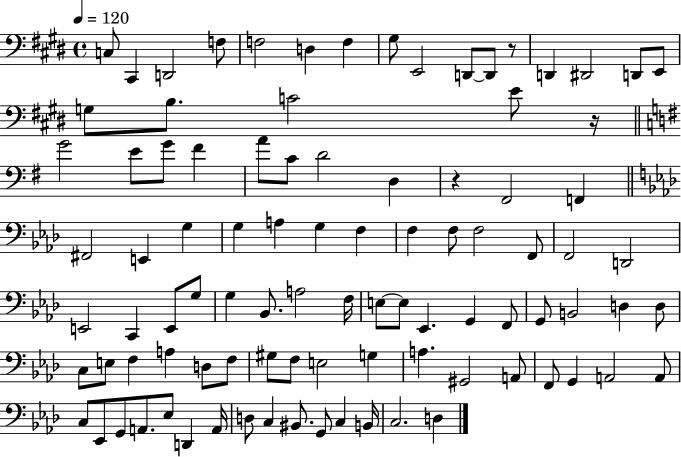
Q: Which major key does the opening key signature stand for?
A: E major